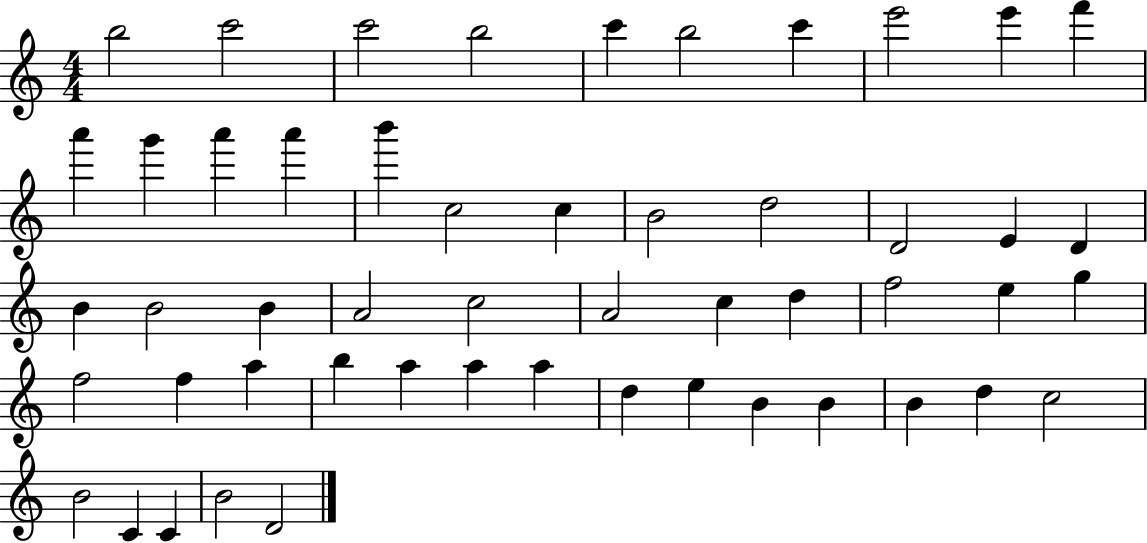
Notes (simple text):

B5/h C6/h C6/h B5/h C6/q B5/h C6/q E6/h E6/q F6/q A6/q G6/q A6/q A6/q B6/q C5/h C5/q B4/h D5/h D4/h E4/q D4/q B4/q B4/h B4/q A4/h C5/h A4/h C5/q D5/q F5/h E5/q G5/q F5/h F5/q A5/q B5/q A5/q A5/q A5/q D5/q E5/q B4/q B4/q B4/q D5/q C5/h B4/h C4/q C4/q B4/h D4/h